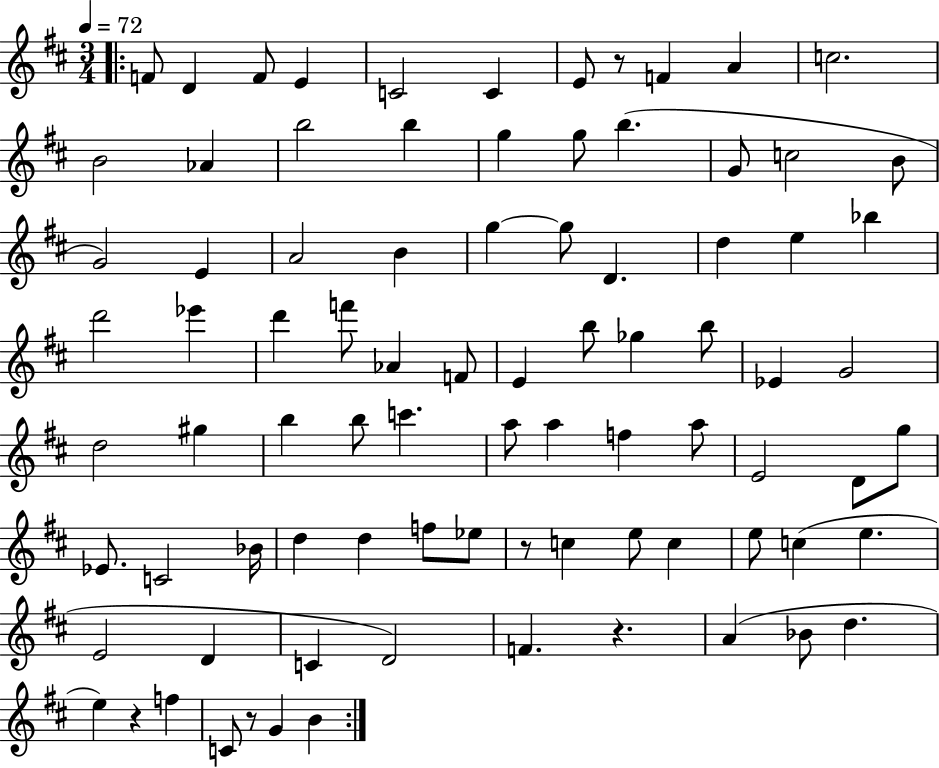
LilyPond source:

{
  \clef treble
  \numericTimeSignature
  \time 3/4
  \key d \major
  \tempo 4 = 72
  \repeat volta 2 { \bar ".|:" f'8 d'4 f'8 e'4 | c'2 c'4 | e'8 r8 f'4 a'4 | c''2. | \break b'2 aes'4 | b''2 b''4 | g''4 g''8 b''4.( | g'8 c''2 b'8 | \break g'2) e'4 | a'2 b'4 | g''4~ g''8 d'4. | d''4 e''4 bes''4 | \break d'''2 ees'''4 | d'''4 f'''8 aes'4 f'8 | e'4 b''8 ges''4 b''8 | ees'4 g'2 | \break d''2 gis''4 | b''4 b''8 c'''4. | a''8 a''4 f''4 a''8 | e'2 d'8 g''8 | \break ees'8. c'2 bes'16 | d''4 d''4 f''8 ees''8 | r8 c''4 e''8 c''4 | e''8 c''4( e''4. | \break e'2 d'4 | c'4 d'2) | f'4. r4. | a'4( bes'8 d''4. | \break e''4) r4 f''4 | c'8 r8 g'4 b'4 | }
}